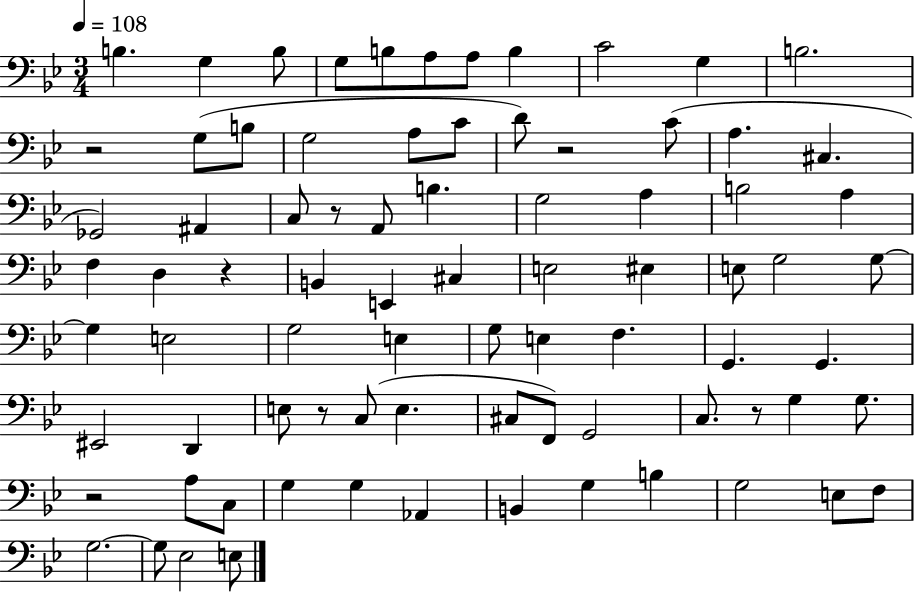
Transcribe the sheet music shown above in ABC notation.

X:1
T:
M:3/4
L:1/8
Q:1/4=108
K:Bb clef=bass
=B,3 G,2 =B, | G, =B, A, A, =B,2 | C4 G,2 | =B,6 |
z4 (G, =B, | G,4 A, C | D) z4 (C | A,3 ^C,3 |
_G,,4) ^A,,2 | C, z A,, =B,3 | G,4 A,2 | =B,4 A,2 |
F,2 D,2 z2 | =B,,2 =E,,2 ^C,2 | =E,4 ^E,2 | =E, G,4 G,- |
G,2 =E,4 | G,4 =E,2 | G, =E,2 F,3 | G,,3 G,,3 |
^E,,4 D,,2 | =E, z (C, =E,3 | ^C, F,,) G,,4 | C,3/2 z G,2 G,3/2 |
z4 A, C, | G,2 G,2 _A,,2 | =B,,2 G,2 =B,2 | G,4 =E, F, |
G,6- | G, E,4 =E, |]